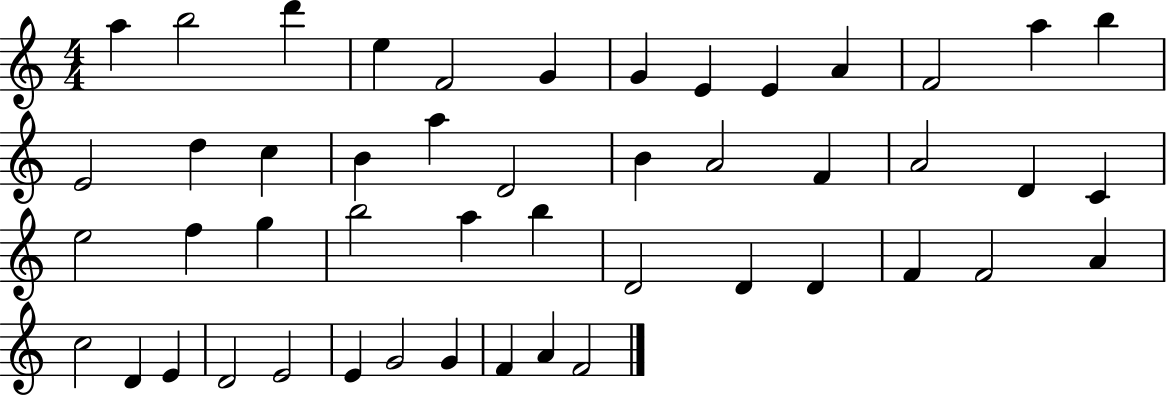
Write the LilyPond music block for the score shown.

{
  \clef treble
  \numericTimeSignature
  \time 4/4
  \key c \major
  a''4 b''2 d'''4 | e''4 f'2 g'4 | g'4 e'4 e'4 a'4 | f'2 a''4 b''4 | \break e'2 d''4 c''4 | b'4 a''4 d'2 | b'4 a'2 f'4 | a'2 d'4 c'4 | \break e''2 f''4 g''4 | b''2 a''4 b''4 | d'2 d'4 d'4 | f'4 f'2 a'4 | \break c''2 d'4 e'4 | d'2 e'2 | e'4 g'2 g'4 | f'4 a'4 f'2 | \break \bar "|."
}